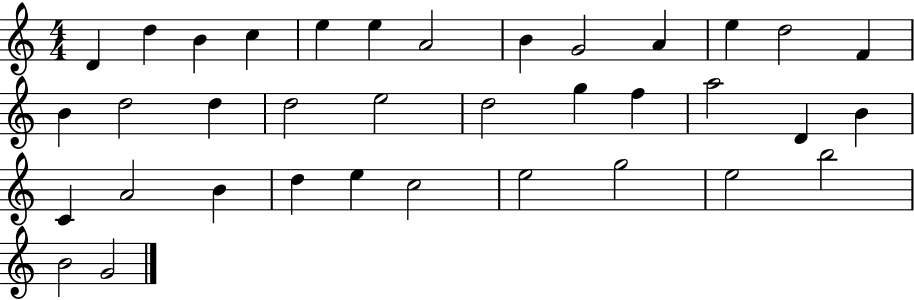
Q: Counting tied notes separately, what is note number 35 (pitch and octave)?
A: B4